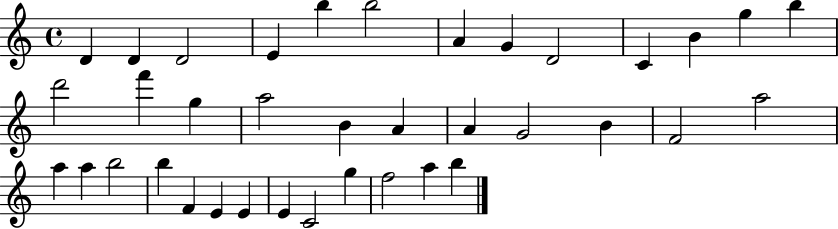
X:1
T:
M:C
L:1/8
K:C
D2 D2 D4 | E2 b2 b4 | A2 G2 D4 | C2 B2 g2 b2 |
d'4 f'2 g2 | a4 B2 A2 | A2 G4 B2 | F4 a4 |
a2 a2 b4 | b2 F2 E2 E2 | E2 C4 g2 | f4 a2 b2 |]